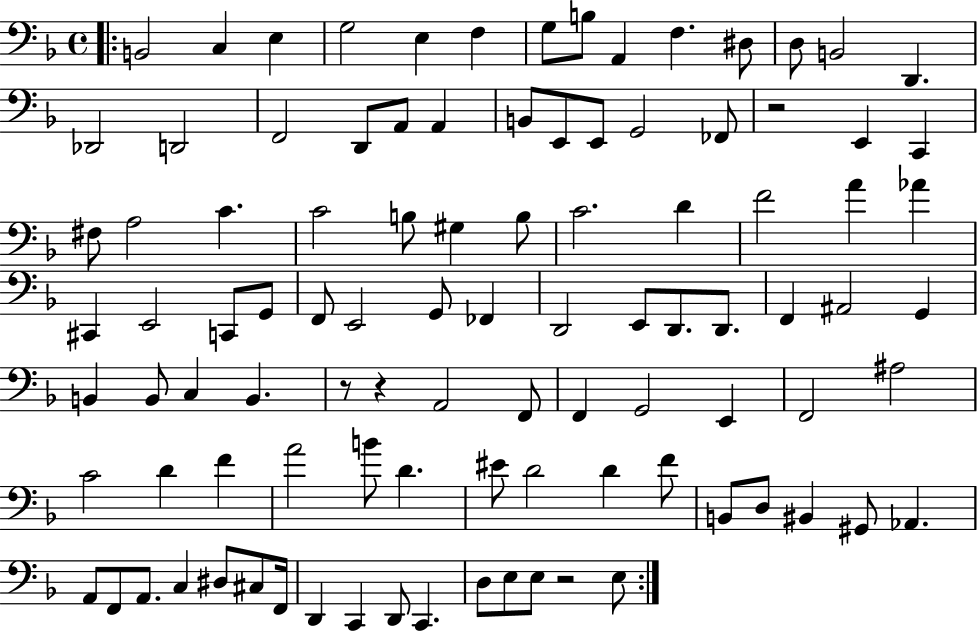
B2/h C3/q E3/q G3/h E3/q F3/q G3/e B3/e A2/q F3/q. D#3/e D3/e B2/h D2/q. Db2/h D2/h F2/h D2/e A2/e A2/q B2/e E2/e E2/e G2/h Fb2/e R/h E2/q C2/q F#3/e A3/h C4/q. C4/h B3/e G#3/q B3/e C4/h. D4/q F4/h A4/q Ab4/q C#2/q E2/h C2/e G2/e F2/e E2/h G2/e Fb2/q D2/h E2/e D2/e. D2/e. F2/q A#2/h G2/q B2/q B2/e C3/q B2/q. R/e R/q A2/h F2/e F2/q G2/h E2/q F2/h A#3/h C4/h D4/q F4/q A4/h B4/e D4/q. E#4/e D4/h D4/q F4/e B2/e D3/e B#2/q G#2/e Ab2/q. A2/e F2/e A2/e. C3/q D#3/e C#3/e F2/s D2/q C2/q D2/e C2/q. D3/e E3/e E3/e R/h E3/e